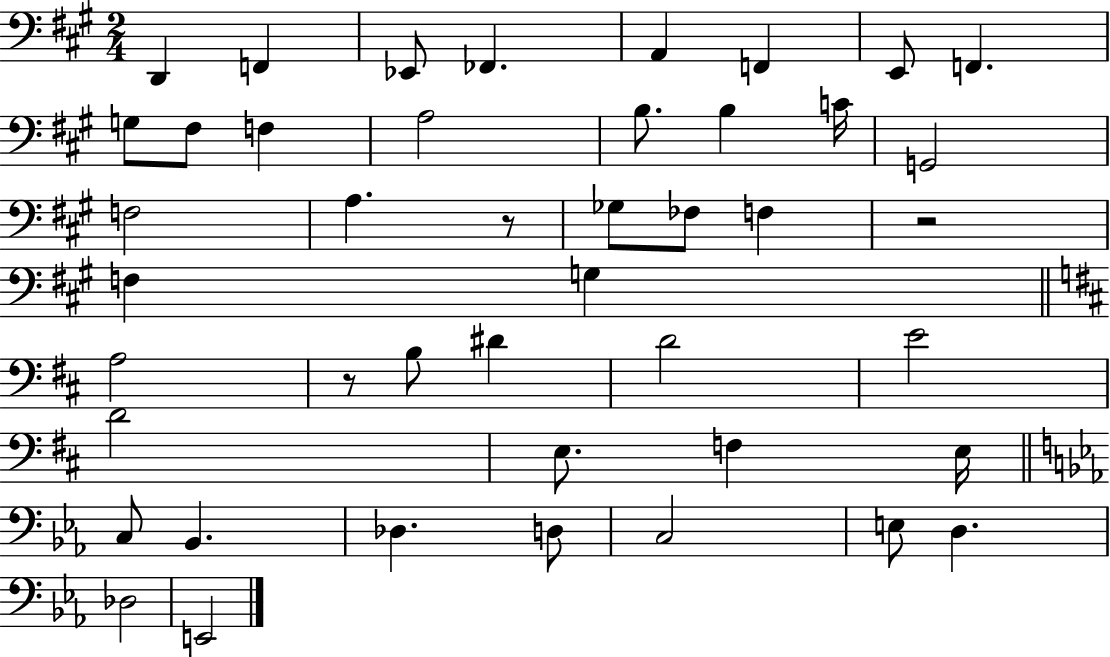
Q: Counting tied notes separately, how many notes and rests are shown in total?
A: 44